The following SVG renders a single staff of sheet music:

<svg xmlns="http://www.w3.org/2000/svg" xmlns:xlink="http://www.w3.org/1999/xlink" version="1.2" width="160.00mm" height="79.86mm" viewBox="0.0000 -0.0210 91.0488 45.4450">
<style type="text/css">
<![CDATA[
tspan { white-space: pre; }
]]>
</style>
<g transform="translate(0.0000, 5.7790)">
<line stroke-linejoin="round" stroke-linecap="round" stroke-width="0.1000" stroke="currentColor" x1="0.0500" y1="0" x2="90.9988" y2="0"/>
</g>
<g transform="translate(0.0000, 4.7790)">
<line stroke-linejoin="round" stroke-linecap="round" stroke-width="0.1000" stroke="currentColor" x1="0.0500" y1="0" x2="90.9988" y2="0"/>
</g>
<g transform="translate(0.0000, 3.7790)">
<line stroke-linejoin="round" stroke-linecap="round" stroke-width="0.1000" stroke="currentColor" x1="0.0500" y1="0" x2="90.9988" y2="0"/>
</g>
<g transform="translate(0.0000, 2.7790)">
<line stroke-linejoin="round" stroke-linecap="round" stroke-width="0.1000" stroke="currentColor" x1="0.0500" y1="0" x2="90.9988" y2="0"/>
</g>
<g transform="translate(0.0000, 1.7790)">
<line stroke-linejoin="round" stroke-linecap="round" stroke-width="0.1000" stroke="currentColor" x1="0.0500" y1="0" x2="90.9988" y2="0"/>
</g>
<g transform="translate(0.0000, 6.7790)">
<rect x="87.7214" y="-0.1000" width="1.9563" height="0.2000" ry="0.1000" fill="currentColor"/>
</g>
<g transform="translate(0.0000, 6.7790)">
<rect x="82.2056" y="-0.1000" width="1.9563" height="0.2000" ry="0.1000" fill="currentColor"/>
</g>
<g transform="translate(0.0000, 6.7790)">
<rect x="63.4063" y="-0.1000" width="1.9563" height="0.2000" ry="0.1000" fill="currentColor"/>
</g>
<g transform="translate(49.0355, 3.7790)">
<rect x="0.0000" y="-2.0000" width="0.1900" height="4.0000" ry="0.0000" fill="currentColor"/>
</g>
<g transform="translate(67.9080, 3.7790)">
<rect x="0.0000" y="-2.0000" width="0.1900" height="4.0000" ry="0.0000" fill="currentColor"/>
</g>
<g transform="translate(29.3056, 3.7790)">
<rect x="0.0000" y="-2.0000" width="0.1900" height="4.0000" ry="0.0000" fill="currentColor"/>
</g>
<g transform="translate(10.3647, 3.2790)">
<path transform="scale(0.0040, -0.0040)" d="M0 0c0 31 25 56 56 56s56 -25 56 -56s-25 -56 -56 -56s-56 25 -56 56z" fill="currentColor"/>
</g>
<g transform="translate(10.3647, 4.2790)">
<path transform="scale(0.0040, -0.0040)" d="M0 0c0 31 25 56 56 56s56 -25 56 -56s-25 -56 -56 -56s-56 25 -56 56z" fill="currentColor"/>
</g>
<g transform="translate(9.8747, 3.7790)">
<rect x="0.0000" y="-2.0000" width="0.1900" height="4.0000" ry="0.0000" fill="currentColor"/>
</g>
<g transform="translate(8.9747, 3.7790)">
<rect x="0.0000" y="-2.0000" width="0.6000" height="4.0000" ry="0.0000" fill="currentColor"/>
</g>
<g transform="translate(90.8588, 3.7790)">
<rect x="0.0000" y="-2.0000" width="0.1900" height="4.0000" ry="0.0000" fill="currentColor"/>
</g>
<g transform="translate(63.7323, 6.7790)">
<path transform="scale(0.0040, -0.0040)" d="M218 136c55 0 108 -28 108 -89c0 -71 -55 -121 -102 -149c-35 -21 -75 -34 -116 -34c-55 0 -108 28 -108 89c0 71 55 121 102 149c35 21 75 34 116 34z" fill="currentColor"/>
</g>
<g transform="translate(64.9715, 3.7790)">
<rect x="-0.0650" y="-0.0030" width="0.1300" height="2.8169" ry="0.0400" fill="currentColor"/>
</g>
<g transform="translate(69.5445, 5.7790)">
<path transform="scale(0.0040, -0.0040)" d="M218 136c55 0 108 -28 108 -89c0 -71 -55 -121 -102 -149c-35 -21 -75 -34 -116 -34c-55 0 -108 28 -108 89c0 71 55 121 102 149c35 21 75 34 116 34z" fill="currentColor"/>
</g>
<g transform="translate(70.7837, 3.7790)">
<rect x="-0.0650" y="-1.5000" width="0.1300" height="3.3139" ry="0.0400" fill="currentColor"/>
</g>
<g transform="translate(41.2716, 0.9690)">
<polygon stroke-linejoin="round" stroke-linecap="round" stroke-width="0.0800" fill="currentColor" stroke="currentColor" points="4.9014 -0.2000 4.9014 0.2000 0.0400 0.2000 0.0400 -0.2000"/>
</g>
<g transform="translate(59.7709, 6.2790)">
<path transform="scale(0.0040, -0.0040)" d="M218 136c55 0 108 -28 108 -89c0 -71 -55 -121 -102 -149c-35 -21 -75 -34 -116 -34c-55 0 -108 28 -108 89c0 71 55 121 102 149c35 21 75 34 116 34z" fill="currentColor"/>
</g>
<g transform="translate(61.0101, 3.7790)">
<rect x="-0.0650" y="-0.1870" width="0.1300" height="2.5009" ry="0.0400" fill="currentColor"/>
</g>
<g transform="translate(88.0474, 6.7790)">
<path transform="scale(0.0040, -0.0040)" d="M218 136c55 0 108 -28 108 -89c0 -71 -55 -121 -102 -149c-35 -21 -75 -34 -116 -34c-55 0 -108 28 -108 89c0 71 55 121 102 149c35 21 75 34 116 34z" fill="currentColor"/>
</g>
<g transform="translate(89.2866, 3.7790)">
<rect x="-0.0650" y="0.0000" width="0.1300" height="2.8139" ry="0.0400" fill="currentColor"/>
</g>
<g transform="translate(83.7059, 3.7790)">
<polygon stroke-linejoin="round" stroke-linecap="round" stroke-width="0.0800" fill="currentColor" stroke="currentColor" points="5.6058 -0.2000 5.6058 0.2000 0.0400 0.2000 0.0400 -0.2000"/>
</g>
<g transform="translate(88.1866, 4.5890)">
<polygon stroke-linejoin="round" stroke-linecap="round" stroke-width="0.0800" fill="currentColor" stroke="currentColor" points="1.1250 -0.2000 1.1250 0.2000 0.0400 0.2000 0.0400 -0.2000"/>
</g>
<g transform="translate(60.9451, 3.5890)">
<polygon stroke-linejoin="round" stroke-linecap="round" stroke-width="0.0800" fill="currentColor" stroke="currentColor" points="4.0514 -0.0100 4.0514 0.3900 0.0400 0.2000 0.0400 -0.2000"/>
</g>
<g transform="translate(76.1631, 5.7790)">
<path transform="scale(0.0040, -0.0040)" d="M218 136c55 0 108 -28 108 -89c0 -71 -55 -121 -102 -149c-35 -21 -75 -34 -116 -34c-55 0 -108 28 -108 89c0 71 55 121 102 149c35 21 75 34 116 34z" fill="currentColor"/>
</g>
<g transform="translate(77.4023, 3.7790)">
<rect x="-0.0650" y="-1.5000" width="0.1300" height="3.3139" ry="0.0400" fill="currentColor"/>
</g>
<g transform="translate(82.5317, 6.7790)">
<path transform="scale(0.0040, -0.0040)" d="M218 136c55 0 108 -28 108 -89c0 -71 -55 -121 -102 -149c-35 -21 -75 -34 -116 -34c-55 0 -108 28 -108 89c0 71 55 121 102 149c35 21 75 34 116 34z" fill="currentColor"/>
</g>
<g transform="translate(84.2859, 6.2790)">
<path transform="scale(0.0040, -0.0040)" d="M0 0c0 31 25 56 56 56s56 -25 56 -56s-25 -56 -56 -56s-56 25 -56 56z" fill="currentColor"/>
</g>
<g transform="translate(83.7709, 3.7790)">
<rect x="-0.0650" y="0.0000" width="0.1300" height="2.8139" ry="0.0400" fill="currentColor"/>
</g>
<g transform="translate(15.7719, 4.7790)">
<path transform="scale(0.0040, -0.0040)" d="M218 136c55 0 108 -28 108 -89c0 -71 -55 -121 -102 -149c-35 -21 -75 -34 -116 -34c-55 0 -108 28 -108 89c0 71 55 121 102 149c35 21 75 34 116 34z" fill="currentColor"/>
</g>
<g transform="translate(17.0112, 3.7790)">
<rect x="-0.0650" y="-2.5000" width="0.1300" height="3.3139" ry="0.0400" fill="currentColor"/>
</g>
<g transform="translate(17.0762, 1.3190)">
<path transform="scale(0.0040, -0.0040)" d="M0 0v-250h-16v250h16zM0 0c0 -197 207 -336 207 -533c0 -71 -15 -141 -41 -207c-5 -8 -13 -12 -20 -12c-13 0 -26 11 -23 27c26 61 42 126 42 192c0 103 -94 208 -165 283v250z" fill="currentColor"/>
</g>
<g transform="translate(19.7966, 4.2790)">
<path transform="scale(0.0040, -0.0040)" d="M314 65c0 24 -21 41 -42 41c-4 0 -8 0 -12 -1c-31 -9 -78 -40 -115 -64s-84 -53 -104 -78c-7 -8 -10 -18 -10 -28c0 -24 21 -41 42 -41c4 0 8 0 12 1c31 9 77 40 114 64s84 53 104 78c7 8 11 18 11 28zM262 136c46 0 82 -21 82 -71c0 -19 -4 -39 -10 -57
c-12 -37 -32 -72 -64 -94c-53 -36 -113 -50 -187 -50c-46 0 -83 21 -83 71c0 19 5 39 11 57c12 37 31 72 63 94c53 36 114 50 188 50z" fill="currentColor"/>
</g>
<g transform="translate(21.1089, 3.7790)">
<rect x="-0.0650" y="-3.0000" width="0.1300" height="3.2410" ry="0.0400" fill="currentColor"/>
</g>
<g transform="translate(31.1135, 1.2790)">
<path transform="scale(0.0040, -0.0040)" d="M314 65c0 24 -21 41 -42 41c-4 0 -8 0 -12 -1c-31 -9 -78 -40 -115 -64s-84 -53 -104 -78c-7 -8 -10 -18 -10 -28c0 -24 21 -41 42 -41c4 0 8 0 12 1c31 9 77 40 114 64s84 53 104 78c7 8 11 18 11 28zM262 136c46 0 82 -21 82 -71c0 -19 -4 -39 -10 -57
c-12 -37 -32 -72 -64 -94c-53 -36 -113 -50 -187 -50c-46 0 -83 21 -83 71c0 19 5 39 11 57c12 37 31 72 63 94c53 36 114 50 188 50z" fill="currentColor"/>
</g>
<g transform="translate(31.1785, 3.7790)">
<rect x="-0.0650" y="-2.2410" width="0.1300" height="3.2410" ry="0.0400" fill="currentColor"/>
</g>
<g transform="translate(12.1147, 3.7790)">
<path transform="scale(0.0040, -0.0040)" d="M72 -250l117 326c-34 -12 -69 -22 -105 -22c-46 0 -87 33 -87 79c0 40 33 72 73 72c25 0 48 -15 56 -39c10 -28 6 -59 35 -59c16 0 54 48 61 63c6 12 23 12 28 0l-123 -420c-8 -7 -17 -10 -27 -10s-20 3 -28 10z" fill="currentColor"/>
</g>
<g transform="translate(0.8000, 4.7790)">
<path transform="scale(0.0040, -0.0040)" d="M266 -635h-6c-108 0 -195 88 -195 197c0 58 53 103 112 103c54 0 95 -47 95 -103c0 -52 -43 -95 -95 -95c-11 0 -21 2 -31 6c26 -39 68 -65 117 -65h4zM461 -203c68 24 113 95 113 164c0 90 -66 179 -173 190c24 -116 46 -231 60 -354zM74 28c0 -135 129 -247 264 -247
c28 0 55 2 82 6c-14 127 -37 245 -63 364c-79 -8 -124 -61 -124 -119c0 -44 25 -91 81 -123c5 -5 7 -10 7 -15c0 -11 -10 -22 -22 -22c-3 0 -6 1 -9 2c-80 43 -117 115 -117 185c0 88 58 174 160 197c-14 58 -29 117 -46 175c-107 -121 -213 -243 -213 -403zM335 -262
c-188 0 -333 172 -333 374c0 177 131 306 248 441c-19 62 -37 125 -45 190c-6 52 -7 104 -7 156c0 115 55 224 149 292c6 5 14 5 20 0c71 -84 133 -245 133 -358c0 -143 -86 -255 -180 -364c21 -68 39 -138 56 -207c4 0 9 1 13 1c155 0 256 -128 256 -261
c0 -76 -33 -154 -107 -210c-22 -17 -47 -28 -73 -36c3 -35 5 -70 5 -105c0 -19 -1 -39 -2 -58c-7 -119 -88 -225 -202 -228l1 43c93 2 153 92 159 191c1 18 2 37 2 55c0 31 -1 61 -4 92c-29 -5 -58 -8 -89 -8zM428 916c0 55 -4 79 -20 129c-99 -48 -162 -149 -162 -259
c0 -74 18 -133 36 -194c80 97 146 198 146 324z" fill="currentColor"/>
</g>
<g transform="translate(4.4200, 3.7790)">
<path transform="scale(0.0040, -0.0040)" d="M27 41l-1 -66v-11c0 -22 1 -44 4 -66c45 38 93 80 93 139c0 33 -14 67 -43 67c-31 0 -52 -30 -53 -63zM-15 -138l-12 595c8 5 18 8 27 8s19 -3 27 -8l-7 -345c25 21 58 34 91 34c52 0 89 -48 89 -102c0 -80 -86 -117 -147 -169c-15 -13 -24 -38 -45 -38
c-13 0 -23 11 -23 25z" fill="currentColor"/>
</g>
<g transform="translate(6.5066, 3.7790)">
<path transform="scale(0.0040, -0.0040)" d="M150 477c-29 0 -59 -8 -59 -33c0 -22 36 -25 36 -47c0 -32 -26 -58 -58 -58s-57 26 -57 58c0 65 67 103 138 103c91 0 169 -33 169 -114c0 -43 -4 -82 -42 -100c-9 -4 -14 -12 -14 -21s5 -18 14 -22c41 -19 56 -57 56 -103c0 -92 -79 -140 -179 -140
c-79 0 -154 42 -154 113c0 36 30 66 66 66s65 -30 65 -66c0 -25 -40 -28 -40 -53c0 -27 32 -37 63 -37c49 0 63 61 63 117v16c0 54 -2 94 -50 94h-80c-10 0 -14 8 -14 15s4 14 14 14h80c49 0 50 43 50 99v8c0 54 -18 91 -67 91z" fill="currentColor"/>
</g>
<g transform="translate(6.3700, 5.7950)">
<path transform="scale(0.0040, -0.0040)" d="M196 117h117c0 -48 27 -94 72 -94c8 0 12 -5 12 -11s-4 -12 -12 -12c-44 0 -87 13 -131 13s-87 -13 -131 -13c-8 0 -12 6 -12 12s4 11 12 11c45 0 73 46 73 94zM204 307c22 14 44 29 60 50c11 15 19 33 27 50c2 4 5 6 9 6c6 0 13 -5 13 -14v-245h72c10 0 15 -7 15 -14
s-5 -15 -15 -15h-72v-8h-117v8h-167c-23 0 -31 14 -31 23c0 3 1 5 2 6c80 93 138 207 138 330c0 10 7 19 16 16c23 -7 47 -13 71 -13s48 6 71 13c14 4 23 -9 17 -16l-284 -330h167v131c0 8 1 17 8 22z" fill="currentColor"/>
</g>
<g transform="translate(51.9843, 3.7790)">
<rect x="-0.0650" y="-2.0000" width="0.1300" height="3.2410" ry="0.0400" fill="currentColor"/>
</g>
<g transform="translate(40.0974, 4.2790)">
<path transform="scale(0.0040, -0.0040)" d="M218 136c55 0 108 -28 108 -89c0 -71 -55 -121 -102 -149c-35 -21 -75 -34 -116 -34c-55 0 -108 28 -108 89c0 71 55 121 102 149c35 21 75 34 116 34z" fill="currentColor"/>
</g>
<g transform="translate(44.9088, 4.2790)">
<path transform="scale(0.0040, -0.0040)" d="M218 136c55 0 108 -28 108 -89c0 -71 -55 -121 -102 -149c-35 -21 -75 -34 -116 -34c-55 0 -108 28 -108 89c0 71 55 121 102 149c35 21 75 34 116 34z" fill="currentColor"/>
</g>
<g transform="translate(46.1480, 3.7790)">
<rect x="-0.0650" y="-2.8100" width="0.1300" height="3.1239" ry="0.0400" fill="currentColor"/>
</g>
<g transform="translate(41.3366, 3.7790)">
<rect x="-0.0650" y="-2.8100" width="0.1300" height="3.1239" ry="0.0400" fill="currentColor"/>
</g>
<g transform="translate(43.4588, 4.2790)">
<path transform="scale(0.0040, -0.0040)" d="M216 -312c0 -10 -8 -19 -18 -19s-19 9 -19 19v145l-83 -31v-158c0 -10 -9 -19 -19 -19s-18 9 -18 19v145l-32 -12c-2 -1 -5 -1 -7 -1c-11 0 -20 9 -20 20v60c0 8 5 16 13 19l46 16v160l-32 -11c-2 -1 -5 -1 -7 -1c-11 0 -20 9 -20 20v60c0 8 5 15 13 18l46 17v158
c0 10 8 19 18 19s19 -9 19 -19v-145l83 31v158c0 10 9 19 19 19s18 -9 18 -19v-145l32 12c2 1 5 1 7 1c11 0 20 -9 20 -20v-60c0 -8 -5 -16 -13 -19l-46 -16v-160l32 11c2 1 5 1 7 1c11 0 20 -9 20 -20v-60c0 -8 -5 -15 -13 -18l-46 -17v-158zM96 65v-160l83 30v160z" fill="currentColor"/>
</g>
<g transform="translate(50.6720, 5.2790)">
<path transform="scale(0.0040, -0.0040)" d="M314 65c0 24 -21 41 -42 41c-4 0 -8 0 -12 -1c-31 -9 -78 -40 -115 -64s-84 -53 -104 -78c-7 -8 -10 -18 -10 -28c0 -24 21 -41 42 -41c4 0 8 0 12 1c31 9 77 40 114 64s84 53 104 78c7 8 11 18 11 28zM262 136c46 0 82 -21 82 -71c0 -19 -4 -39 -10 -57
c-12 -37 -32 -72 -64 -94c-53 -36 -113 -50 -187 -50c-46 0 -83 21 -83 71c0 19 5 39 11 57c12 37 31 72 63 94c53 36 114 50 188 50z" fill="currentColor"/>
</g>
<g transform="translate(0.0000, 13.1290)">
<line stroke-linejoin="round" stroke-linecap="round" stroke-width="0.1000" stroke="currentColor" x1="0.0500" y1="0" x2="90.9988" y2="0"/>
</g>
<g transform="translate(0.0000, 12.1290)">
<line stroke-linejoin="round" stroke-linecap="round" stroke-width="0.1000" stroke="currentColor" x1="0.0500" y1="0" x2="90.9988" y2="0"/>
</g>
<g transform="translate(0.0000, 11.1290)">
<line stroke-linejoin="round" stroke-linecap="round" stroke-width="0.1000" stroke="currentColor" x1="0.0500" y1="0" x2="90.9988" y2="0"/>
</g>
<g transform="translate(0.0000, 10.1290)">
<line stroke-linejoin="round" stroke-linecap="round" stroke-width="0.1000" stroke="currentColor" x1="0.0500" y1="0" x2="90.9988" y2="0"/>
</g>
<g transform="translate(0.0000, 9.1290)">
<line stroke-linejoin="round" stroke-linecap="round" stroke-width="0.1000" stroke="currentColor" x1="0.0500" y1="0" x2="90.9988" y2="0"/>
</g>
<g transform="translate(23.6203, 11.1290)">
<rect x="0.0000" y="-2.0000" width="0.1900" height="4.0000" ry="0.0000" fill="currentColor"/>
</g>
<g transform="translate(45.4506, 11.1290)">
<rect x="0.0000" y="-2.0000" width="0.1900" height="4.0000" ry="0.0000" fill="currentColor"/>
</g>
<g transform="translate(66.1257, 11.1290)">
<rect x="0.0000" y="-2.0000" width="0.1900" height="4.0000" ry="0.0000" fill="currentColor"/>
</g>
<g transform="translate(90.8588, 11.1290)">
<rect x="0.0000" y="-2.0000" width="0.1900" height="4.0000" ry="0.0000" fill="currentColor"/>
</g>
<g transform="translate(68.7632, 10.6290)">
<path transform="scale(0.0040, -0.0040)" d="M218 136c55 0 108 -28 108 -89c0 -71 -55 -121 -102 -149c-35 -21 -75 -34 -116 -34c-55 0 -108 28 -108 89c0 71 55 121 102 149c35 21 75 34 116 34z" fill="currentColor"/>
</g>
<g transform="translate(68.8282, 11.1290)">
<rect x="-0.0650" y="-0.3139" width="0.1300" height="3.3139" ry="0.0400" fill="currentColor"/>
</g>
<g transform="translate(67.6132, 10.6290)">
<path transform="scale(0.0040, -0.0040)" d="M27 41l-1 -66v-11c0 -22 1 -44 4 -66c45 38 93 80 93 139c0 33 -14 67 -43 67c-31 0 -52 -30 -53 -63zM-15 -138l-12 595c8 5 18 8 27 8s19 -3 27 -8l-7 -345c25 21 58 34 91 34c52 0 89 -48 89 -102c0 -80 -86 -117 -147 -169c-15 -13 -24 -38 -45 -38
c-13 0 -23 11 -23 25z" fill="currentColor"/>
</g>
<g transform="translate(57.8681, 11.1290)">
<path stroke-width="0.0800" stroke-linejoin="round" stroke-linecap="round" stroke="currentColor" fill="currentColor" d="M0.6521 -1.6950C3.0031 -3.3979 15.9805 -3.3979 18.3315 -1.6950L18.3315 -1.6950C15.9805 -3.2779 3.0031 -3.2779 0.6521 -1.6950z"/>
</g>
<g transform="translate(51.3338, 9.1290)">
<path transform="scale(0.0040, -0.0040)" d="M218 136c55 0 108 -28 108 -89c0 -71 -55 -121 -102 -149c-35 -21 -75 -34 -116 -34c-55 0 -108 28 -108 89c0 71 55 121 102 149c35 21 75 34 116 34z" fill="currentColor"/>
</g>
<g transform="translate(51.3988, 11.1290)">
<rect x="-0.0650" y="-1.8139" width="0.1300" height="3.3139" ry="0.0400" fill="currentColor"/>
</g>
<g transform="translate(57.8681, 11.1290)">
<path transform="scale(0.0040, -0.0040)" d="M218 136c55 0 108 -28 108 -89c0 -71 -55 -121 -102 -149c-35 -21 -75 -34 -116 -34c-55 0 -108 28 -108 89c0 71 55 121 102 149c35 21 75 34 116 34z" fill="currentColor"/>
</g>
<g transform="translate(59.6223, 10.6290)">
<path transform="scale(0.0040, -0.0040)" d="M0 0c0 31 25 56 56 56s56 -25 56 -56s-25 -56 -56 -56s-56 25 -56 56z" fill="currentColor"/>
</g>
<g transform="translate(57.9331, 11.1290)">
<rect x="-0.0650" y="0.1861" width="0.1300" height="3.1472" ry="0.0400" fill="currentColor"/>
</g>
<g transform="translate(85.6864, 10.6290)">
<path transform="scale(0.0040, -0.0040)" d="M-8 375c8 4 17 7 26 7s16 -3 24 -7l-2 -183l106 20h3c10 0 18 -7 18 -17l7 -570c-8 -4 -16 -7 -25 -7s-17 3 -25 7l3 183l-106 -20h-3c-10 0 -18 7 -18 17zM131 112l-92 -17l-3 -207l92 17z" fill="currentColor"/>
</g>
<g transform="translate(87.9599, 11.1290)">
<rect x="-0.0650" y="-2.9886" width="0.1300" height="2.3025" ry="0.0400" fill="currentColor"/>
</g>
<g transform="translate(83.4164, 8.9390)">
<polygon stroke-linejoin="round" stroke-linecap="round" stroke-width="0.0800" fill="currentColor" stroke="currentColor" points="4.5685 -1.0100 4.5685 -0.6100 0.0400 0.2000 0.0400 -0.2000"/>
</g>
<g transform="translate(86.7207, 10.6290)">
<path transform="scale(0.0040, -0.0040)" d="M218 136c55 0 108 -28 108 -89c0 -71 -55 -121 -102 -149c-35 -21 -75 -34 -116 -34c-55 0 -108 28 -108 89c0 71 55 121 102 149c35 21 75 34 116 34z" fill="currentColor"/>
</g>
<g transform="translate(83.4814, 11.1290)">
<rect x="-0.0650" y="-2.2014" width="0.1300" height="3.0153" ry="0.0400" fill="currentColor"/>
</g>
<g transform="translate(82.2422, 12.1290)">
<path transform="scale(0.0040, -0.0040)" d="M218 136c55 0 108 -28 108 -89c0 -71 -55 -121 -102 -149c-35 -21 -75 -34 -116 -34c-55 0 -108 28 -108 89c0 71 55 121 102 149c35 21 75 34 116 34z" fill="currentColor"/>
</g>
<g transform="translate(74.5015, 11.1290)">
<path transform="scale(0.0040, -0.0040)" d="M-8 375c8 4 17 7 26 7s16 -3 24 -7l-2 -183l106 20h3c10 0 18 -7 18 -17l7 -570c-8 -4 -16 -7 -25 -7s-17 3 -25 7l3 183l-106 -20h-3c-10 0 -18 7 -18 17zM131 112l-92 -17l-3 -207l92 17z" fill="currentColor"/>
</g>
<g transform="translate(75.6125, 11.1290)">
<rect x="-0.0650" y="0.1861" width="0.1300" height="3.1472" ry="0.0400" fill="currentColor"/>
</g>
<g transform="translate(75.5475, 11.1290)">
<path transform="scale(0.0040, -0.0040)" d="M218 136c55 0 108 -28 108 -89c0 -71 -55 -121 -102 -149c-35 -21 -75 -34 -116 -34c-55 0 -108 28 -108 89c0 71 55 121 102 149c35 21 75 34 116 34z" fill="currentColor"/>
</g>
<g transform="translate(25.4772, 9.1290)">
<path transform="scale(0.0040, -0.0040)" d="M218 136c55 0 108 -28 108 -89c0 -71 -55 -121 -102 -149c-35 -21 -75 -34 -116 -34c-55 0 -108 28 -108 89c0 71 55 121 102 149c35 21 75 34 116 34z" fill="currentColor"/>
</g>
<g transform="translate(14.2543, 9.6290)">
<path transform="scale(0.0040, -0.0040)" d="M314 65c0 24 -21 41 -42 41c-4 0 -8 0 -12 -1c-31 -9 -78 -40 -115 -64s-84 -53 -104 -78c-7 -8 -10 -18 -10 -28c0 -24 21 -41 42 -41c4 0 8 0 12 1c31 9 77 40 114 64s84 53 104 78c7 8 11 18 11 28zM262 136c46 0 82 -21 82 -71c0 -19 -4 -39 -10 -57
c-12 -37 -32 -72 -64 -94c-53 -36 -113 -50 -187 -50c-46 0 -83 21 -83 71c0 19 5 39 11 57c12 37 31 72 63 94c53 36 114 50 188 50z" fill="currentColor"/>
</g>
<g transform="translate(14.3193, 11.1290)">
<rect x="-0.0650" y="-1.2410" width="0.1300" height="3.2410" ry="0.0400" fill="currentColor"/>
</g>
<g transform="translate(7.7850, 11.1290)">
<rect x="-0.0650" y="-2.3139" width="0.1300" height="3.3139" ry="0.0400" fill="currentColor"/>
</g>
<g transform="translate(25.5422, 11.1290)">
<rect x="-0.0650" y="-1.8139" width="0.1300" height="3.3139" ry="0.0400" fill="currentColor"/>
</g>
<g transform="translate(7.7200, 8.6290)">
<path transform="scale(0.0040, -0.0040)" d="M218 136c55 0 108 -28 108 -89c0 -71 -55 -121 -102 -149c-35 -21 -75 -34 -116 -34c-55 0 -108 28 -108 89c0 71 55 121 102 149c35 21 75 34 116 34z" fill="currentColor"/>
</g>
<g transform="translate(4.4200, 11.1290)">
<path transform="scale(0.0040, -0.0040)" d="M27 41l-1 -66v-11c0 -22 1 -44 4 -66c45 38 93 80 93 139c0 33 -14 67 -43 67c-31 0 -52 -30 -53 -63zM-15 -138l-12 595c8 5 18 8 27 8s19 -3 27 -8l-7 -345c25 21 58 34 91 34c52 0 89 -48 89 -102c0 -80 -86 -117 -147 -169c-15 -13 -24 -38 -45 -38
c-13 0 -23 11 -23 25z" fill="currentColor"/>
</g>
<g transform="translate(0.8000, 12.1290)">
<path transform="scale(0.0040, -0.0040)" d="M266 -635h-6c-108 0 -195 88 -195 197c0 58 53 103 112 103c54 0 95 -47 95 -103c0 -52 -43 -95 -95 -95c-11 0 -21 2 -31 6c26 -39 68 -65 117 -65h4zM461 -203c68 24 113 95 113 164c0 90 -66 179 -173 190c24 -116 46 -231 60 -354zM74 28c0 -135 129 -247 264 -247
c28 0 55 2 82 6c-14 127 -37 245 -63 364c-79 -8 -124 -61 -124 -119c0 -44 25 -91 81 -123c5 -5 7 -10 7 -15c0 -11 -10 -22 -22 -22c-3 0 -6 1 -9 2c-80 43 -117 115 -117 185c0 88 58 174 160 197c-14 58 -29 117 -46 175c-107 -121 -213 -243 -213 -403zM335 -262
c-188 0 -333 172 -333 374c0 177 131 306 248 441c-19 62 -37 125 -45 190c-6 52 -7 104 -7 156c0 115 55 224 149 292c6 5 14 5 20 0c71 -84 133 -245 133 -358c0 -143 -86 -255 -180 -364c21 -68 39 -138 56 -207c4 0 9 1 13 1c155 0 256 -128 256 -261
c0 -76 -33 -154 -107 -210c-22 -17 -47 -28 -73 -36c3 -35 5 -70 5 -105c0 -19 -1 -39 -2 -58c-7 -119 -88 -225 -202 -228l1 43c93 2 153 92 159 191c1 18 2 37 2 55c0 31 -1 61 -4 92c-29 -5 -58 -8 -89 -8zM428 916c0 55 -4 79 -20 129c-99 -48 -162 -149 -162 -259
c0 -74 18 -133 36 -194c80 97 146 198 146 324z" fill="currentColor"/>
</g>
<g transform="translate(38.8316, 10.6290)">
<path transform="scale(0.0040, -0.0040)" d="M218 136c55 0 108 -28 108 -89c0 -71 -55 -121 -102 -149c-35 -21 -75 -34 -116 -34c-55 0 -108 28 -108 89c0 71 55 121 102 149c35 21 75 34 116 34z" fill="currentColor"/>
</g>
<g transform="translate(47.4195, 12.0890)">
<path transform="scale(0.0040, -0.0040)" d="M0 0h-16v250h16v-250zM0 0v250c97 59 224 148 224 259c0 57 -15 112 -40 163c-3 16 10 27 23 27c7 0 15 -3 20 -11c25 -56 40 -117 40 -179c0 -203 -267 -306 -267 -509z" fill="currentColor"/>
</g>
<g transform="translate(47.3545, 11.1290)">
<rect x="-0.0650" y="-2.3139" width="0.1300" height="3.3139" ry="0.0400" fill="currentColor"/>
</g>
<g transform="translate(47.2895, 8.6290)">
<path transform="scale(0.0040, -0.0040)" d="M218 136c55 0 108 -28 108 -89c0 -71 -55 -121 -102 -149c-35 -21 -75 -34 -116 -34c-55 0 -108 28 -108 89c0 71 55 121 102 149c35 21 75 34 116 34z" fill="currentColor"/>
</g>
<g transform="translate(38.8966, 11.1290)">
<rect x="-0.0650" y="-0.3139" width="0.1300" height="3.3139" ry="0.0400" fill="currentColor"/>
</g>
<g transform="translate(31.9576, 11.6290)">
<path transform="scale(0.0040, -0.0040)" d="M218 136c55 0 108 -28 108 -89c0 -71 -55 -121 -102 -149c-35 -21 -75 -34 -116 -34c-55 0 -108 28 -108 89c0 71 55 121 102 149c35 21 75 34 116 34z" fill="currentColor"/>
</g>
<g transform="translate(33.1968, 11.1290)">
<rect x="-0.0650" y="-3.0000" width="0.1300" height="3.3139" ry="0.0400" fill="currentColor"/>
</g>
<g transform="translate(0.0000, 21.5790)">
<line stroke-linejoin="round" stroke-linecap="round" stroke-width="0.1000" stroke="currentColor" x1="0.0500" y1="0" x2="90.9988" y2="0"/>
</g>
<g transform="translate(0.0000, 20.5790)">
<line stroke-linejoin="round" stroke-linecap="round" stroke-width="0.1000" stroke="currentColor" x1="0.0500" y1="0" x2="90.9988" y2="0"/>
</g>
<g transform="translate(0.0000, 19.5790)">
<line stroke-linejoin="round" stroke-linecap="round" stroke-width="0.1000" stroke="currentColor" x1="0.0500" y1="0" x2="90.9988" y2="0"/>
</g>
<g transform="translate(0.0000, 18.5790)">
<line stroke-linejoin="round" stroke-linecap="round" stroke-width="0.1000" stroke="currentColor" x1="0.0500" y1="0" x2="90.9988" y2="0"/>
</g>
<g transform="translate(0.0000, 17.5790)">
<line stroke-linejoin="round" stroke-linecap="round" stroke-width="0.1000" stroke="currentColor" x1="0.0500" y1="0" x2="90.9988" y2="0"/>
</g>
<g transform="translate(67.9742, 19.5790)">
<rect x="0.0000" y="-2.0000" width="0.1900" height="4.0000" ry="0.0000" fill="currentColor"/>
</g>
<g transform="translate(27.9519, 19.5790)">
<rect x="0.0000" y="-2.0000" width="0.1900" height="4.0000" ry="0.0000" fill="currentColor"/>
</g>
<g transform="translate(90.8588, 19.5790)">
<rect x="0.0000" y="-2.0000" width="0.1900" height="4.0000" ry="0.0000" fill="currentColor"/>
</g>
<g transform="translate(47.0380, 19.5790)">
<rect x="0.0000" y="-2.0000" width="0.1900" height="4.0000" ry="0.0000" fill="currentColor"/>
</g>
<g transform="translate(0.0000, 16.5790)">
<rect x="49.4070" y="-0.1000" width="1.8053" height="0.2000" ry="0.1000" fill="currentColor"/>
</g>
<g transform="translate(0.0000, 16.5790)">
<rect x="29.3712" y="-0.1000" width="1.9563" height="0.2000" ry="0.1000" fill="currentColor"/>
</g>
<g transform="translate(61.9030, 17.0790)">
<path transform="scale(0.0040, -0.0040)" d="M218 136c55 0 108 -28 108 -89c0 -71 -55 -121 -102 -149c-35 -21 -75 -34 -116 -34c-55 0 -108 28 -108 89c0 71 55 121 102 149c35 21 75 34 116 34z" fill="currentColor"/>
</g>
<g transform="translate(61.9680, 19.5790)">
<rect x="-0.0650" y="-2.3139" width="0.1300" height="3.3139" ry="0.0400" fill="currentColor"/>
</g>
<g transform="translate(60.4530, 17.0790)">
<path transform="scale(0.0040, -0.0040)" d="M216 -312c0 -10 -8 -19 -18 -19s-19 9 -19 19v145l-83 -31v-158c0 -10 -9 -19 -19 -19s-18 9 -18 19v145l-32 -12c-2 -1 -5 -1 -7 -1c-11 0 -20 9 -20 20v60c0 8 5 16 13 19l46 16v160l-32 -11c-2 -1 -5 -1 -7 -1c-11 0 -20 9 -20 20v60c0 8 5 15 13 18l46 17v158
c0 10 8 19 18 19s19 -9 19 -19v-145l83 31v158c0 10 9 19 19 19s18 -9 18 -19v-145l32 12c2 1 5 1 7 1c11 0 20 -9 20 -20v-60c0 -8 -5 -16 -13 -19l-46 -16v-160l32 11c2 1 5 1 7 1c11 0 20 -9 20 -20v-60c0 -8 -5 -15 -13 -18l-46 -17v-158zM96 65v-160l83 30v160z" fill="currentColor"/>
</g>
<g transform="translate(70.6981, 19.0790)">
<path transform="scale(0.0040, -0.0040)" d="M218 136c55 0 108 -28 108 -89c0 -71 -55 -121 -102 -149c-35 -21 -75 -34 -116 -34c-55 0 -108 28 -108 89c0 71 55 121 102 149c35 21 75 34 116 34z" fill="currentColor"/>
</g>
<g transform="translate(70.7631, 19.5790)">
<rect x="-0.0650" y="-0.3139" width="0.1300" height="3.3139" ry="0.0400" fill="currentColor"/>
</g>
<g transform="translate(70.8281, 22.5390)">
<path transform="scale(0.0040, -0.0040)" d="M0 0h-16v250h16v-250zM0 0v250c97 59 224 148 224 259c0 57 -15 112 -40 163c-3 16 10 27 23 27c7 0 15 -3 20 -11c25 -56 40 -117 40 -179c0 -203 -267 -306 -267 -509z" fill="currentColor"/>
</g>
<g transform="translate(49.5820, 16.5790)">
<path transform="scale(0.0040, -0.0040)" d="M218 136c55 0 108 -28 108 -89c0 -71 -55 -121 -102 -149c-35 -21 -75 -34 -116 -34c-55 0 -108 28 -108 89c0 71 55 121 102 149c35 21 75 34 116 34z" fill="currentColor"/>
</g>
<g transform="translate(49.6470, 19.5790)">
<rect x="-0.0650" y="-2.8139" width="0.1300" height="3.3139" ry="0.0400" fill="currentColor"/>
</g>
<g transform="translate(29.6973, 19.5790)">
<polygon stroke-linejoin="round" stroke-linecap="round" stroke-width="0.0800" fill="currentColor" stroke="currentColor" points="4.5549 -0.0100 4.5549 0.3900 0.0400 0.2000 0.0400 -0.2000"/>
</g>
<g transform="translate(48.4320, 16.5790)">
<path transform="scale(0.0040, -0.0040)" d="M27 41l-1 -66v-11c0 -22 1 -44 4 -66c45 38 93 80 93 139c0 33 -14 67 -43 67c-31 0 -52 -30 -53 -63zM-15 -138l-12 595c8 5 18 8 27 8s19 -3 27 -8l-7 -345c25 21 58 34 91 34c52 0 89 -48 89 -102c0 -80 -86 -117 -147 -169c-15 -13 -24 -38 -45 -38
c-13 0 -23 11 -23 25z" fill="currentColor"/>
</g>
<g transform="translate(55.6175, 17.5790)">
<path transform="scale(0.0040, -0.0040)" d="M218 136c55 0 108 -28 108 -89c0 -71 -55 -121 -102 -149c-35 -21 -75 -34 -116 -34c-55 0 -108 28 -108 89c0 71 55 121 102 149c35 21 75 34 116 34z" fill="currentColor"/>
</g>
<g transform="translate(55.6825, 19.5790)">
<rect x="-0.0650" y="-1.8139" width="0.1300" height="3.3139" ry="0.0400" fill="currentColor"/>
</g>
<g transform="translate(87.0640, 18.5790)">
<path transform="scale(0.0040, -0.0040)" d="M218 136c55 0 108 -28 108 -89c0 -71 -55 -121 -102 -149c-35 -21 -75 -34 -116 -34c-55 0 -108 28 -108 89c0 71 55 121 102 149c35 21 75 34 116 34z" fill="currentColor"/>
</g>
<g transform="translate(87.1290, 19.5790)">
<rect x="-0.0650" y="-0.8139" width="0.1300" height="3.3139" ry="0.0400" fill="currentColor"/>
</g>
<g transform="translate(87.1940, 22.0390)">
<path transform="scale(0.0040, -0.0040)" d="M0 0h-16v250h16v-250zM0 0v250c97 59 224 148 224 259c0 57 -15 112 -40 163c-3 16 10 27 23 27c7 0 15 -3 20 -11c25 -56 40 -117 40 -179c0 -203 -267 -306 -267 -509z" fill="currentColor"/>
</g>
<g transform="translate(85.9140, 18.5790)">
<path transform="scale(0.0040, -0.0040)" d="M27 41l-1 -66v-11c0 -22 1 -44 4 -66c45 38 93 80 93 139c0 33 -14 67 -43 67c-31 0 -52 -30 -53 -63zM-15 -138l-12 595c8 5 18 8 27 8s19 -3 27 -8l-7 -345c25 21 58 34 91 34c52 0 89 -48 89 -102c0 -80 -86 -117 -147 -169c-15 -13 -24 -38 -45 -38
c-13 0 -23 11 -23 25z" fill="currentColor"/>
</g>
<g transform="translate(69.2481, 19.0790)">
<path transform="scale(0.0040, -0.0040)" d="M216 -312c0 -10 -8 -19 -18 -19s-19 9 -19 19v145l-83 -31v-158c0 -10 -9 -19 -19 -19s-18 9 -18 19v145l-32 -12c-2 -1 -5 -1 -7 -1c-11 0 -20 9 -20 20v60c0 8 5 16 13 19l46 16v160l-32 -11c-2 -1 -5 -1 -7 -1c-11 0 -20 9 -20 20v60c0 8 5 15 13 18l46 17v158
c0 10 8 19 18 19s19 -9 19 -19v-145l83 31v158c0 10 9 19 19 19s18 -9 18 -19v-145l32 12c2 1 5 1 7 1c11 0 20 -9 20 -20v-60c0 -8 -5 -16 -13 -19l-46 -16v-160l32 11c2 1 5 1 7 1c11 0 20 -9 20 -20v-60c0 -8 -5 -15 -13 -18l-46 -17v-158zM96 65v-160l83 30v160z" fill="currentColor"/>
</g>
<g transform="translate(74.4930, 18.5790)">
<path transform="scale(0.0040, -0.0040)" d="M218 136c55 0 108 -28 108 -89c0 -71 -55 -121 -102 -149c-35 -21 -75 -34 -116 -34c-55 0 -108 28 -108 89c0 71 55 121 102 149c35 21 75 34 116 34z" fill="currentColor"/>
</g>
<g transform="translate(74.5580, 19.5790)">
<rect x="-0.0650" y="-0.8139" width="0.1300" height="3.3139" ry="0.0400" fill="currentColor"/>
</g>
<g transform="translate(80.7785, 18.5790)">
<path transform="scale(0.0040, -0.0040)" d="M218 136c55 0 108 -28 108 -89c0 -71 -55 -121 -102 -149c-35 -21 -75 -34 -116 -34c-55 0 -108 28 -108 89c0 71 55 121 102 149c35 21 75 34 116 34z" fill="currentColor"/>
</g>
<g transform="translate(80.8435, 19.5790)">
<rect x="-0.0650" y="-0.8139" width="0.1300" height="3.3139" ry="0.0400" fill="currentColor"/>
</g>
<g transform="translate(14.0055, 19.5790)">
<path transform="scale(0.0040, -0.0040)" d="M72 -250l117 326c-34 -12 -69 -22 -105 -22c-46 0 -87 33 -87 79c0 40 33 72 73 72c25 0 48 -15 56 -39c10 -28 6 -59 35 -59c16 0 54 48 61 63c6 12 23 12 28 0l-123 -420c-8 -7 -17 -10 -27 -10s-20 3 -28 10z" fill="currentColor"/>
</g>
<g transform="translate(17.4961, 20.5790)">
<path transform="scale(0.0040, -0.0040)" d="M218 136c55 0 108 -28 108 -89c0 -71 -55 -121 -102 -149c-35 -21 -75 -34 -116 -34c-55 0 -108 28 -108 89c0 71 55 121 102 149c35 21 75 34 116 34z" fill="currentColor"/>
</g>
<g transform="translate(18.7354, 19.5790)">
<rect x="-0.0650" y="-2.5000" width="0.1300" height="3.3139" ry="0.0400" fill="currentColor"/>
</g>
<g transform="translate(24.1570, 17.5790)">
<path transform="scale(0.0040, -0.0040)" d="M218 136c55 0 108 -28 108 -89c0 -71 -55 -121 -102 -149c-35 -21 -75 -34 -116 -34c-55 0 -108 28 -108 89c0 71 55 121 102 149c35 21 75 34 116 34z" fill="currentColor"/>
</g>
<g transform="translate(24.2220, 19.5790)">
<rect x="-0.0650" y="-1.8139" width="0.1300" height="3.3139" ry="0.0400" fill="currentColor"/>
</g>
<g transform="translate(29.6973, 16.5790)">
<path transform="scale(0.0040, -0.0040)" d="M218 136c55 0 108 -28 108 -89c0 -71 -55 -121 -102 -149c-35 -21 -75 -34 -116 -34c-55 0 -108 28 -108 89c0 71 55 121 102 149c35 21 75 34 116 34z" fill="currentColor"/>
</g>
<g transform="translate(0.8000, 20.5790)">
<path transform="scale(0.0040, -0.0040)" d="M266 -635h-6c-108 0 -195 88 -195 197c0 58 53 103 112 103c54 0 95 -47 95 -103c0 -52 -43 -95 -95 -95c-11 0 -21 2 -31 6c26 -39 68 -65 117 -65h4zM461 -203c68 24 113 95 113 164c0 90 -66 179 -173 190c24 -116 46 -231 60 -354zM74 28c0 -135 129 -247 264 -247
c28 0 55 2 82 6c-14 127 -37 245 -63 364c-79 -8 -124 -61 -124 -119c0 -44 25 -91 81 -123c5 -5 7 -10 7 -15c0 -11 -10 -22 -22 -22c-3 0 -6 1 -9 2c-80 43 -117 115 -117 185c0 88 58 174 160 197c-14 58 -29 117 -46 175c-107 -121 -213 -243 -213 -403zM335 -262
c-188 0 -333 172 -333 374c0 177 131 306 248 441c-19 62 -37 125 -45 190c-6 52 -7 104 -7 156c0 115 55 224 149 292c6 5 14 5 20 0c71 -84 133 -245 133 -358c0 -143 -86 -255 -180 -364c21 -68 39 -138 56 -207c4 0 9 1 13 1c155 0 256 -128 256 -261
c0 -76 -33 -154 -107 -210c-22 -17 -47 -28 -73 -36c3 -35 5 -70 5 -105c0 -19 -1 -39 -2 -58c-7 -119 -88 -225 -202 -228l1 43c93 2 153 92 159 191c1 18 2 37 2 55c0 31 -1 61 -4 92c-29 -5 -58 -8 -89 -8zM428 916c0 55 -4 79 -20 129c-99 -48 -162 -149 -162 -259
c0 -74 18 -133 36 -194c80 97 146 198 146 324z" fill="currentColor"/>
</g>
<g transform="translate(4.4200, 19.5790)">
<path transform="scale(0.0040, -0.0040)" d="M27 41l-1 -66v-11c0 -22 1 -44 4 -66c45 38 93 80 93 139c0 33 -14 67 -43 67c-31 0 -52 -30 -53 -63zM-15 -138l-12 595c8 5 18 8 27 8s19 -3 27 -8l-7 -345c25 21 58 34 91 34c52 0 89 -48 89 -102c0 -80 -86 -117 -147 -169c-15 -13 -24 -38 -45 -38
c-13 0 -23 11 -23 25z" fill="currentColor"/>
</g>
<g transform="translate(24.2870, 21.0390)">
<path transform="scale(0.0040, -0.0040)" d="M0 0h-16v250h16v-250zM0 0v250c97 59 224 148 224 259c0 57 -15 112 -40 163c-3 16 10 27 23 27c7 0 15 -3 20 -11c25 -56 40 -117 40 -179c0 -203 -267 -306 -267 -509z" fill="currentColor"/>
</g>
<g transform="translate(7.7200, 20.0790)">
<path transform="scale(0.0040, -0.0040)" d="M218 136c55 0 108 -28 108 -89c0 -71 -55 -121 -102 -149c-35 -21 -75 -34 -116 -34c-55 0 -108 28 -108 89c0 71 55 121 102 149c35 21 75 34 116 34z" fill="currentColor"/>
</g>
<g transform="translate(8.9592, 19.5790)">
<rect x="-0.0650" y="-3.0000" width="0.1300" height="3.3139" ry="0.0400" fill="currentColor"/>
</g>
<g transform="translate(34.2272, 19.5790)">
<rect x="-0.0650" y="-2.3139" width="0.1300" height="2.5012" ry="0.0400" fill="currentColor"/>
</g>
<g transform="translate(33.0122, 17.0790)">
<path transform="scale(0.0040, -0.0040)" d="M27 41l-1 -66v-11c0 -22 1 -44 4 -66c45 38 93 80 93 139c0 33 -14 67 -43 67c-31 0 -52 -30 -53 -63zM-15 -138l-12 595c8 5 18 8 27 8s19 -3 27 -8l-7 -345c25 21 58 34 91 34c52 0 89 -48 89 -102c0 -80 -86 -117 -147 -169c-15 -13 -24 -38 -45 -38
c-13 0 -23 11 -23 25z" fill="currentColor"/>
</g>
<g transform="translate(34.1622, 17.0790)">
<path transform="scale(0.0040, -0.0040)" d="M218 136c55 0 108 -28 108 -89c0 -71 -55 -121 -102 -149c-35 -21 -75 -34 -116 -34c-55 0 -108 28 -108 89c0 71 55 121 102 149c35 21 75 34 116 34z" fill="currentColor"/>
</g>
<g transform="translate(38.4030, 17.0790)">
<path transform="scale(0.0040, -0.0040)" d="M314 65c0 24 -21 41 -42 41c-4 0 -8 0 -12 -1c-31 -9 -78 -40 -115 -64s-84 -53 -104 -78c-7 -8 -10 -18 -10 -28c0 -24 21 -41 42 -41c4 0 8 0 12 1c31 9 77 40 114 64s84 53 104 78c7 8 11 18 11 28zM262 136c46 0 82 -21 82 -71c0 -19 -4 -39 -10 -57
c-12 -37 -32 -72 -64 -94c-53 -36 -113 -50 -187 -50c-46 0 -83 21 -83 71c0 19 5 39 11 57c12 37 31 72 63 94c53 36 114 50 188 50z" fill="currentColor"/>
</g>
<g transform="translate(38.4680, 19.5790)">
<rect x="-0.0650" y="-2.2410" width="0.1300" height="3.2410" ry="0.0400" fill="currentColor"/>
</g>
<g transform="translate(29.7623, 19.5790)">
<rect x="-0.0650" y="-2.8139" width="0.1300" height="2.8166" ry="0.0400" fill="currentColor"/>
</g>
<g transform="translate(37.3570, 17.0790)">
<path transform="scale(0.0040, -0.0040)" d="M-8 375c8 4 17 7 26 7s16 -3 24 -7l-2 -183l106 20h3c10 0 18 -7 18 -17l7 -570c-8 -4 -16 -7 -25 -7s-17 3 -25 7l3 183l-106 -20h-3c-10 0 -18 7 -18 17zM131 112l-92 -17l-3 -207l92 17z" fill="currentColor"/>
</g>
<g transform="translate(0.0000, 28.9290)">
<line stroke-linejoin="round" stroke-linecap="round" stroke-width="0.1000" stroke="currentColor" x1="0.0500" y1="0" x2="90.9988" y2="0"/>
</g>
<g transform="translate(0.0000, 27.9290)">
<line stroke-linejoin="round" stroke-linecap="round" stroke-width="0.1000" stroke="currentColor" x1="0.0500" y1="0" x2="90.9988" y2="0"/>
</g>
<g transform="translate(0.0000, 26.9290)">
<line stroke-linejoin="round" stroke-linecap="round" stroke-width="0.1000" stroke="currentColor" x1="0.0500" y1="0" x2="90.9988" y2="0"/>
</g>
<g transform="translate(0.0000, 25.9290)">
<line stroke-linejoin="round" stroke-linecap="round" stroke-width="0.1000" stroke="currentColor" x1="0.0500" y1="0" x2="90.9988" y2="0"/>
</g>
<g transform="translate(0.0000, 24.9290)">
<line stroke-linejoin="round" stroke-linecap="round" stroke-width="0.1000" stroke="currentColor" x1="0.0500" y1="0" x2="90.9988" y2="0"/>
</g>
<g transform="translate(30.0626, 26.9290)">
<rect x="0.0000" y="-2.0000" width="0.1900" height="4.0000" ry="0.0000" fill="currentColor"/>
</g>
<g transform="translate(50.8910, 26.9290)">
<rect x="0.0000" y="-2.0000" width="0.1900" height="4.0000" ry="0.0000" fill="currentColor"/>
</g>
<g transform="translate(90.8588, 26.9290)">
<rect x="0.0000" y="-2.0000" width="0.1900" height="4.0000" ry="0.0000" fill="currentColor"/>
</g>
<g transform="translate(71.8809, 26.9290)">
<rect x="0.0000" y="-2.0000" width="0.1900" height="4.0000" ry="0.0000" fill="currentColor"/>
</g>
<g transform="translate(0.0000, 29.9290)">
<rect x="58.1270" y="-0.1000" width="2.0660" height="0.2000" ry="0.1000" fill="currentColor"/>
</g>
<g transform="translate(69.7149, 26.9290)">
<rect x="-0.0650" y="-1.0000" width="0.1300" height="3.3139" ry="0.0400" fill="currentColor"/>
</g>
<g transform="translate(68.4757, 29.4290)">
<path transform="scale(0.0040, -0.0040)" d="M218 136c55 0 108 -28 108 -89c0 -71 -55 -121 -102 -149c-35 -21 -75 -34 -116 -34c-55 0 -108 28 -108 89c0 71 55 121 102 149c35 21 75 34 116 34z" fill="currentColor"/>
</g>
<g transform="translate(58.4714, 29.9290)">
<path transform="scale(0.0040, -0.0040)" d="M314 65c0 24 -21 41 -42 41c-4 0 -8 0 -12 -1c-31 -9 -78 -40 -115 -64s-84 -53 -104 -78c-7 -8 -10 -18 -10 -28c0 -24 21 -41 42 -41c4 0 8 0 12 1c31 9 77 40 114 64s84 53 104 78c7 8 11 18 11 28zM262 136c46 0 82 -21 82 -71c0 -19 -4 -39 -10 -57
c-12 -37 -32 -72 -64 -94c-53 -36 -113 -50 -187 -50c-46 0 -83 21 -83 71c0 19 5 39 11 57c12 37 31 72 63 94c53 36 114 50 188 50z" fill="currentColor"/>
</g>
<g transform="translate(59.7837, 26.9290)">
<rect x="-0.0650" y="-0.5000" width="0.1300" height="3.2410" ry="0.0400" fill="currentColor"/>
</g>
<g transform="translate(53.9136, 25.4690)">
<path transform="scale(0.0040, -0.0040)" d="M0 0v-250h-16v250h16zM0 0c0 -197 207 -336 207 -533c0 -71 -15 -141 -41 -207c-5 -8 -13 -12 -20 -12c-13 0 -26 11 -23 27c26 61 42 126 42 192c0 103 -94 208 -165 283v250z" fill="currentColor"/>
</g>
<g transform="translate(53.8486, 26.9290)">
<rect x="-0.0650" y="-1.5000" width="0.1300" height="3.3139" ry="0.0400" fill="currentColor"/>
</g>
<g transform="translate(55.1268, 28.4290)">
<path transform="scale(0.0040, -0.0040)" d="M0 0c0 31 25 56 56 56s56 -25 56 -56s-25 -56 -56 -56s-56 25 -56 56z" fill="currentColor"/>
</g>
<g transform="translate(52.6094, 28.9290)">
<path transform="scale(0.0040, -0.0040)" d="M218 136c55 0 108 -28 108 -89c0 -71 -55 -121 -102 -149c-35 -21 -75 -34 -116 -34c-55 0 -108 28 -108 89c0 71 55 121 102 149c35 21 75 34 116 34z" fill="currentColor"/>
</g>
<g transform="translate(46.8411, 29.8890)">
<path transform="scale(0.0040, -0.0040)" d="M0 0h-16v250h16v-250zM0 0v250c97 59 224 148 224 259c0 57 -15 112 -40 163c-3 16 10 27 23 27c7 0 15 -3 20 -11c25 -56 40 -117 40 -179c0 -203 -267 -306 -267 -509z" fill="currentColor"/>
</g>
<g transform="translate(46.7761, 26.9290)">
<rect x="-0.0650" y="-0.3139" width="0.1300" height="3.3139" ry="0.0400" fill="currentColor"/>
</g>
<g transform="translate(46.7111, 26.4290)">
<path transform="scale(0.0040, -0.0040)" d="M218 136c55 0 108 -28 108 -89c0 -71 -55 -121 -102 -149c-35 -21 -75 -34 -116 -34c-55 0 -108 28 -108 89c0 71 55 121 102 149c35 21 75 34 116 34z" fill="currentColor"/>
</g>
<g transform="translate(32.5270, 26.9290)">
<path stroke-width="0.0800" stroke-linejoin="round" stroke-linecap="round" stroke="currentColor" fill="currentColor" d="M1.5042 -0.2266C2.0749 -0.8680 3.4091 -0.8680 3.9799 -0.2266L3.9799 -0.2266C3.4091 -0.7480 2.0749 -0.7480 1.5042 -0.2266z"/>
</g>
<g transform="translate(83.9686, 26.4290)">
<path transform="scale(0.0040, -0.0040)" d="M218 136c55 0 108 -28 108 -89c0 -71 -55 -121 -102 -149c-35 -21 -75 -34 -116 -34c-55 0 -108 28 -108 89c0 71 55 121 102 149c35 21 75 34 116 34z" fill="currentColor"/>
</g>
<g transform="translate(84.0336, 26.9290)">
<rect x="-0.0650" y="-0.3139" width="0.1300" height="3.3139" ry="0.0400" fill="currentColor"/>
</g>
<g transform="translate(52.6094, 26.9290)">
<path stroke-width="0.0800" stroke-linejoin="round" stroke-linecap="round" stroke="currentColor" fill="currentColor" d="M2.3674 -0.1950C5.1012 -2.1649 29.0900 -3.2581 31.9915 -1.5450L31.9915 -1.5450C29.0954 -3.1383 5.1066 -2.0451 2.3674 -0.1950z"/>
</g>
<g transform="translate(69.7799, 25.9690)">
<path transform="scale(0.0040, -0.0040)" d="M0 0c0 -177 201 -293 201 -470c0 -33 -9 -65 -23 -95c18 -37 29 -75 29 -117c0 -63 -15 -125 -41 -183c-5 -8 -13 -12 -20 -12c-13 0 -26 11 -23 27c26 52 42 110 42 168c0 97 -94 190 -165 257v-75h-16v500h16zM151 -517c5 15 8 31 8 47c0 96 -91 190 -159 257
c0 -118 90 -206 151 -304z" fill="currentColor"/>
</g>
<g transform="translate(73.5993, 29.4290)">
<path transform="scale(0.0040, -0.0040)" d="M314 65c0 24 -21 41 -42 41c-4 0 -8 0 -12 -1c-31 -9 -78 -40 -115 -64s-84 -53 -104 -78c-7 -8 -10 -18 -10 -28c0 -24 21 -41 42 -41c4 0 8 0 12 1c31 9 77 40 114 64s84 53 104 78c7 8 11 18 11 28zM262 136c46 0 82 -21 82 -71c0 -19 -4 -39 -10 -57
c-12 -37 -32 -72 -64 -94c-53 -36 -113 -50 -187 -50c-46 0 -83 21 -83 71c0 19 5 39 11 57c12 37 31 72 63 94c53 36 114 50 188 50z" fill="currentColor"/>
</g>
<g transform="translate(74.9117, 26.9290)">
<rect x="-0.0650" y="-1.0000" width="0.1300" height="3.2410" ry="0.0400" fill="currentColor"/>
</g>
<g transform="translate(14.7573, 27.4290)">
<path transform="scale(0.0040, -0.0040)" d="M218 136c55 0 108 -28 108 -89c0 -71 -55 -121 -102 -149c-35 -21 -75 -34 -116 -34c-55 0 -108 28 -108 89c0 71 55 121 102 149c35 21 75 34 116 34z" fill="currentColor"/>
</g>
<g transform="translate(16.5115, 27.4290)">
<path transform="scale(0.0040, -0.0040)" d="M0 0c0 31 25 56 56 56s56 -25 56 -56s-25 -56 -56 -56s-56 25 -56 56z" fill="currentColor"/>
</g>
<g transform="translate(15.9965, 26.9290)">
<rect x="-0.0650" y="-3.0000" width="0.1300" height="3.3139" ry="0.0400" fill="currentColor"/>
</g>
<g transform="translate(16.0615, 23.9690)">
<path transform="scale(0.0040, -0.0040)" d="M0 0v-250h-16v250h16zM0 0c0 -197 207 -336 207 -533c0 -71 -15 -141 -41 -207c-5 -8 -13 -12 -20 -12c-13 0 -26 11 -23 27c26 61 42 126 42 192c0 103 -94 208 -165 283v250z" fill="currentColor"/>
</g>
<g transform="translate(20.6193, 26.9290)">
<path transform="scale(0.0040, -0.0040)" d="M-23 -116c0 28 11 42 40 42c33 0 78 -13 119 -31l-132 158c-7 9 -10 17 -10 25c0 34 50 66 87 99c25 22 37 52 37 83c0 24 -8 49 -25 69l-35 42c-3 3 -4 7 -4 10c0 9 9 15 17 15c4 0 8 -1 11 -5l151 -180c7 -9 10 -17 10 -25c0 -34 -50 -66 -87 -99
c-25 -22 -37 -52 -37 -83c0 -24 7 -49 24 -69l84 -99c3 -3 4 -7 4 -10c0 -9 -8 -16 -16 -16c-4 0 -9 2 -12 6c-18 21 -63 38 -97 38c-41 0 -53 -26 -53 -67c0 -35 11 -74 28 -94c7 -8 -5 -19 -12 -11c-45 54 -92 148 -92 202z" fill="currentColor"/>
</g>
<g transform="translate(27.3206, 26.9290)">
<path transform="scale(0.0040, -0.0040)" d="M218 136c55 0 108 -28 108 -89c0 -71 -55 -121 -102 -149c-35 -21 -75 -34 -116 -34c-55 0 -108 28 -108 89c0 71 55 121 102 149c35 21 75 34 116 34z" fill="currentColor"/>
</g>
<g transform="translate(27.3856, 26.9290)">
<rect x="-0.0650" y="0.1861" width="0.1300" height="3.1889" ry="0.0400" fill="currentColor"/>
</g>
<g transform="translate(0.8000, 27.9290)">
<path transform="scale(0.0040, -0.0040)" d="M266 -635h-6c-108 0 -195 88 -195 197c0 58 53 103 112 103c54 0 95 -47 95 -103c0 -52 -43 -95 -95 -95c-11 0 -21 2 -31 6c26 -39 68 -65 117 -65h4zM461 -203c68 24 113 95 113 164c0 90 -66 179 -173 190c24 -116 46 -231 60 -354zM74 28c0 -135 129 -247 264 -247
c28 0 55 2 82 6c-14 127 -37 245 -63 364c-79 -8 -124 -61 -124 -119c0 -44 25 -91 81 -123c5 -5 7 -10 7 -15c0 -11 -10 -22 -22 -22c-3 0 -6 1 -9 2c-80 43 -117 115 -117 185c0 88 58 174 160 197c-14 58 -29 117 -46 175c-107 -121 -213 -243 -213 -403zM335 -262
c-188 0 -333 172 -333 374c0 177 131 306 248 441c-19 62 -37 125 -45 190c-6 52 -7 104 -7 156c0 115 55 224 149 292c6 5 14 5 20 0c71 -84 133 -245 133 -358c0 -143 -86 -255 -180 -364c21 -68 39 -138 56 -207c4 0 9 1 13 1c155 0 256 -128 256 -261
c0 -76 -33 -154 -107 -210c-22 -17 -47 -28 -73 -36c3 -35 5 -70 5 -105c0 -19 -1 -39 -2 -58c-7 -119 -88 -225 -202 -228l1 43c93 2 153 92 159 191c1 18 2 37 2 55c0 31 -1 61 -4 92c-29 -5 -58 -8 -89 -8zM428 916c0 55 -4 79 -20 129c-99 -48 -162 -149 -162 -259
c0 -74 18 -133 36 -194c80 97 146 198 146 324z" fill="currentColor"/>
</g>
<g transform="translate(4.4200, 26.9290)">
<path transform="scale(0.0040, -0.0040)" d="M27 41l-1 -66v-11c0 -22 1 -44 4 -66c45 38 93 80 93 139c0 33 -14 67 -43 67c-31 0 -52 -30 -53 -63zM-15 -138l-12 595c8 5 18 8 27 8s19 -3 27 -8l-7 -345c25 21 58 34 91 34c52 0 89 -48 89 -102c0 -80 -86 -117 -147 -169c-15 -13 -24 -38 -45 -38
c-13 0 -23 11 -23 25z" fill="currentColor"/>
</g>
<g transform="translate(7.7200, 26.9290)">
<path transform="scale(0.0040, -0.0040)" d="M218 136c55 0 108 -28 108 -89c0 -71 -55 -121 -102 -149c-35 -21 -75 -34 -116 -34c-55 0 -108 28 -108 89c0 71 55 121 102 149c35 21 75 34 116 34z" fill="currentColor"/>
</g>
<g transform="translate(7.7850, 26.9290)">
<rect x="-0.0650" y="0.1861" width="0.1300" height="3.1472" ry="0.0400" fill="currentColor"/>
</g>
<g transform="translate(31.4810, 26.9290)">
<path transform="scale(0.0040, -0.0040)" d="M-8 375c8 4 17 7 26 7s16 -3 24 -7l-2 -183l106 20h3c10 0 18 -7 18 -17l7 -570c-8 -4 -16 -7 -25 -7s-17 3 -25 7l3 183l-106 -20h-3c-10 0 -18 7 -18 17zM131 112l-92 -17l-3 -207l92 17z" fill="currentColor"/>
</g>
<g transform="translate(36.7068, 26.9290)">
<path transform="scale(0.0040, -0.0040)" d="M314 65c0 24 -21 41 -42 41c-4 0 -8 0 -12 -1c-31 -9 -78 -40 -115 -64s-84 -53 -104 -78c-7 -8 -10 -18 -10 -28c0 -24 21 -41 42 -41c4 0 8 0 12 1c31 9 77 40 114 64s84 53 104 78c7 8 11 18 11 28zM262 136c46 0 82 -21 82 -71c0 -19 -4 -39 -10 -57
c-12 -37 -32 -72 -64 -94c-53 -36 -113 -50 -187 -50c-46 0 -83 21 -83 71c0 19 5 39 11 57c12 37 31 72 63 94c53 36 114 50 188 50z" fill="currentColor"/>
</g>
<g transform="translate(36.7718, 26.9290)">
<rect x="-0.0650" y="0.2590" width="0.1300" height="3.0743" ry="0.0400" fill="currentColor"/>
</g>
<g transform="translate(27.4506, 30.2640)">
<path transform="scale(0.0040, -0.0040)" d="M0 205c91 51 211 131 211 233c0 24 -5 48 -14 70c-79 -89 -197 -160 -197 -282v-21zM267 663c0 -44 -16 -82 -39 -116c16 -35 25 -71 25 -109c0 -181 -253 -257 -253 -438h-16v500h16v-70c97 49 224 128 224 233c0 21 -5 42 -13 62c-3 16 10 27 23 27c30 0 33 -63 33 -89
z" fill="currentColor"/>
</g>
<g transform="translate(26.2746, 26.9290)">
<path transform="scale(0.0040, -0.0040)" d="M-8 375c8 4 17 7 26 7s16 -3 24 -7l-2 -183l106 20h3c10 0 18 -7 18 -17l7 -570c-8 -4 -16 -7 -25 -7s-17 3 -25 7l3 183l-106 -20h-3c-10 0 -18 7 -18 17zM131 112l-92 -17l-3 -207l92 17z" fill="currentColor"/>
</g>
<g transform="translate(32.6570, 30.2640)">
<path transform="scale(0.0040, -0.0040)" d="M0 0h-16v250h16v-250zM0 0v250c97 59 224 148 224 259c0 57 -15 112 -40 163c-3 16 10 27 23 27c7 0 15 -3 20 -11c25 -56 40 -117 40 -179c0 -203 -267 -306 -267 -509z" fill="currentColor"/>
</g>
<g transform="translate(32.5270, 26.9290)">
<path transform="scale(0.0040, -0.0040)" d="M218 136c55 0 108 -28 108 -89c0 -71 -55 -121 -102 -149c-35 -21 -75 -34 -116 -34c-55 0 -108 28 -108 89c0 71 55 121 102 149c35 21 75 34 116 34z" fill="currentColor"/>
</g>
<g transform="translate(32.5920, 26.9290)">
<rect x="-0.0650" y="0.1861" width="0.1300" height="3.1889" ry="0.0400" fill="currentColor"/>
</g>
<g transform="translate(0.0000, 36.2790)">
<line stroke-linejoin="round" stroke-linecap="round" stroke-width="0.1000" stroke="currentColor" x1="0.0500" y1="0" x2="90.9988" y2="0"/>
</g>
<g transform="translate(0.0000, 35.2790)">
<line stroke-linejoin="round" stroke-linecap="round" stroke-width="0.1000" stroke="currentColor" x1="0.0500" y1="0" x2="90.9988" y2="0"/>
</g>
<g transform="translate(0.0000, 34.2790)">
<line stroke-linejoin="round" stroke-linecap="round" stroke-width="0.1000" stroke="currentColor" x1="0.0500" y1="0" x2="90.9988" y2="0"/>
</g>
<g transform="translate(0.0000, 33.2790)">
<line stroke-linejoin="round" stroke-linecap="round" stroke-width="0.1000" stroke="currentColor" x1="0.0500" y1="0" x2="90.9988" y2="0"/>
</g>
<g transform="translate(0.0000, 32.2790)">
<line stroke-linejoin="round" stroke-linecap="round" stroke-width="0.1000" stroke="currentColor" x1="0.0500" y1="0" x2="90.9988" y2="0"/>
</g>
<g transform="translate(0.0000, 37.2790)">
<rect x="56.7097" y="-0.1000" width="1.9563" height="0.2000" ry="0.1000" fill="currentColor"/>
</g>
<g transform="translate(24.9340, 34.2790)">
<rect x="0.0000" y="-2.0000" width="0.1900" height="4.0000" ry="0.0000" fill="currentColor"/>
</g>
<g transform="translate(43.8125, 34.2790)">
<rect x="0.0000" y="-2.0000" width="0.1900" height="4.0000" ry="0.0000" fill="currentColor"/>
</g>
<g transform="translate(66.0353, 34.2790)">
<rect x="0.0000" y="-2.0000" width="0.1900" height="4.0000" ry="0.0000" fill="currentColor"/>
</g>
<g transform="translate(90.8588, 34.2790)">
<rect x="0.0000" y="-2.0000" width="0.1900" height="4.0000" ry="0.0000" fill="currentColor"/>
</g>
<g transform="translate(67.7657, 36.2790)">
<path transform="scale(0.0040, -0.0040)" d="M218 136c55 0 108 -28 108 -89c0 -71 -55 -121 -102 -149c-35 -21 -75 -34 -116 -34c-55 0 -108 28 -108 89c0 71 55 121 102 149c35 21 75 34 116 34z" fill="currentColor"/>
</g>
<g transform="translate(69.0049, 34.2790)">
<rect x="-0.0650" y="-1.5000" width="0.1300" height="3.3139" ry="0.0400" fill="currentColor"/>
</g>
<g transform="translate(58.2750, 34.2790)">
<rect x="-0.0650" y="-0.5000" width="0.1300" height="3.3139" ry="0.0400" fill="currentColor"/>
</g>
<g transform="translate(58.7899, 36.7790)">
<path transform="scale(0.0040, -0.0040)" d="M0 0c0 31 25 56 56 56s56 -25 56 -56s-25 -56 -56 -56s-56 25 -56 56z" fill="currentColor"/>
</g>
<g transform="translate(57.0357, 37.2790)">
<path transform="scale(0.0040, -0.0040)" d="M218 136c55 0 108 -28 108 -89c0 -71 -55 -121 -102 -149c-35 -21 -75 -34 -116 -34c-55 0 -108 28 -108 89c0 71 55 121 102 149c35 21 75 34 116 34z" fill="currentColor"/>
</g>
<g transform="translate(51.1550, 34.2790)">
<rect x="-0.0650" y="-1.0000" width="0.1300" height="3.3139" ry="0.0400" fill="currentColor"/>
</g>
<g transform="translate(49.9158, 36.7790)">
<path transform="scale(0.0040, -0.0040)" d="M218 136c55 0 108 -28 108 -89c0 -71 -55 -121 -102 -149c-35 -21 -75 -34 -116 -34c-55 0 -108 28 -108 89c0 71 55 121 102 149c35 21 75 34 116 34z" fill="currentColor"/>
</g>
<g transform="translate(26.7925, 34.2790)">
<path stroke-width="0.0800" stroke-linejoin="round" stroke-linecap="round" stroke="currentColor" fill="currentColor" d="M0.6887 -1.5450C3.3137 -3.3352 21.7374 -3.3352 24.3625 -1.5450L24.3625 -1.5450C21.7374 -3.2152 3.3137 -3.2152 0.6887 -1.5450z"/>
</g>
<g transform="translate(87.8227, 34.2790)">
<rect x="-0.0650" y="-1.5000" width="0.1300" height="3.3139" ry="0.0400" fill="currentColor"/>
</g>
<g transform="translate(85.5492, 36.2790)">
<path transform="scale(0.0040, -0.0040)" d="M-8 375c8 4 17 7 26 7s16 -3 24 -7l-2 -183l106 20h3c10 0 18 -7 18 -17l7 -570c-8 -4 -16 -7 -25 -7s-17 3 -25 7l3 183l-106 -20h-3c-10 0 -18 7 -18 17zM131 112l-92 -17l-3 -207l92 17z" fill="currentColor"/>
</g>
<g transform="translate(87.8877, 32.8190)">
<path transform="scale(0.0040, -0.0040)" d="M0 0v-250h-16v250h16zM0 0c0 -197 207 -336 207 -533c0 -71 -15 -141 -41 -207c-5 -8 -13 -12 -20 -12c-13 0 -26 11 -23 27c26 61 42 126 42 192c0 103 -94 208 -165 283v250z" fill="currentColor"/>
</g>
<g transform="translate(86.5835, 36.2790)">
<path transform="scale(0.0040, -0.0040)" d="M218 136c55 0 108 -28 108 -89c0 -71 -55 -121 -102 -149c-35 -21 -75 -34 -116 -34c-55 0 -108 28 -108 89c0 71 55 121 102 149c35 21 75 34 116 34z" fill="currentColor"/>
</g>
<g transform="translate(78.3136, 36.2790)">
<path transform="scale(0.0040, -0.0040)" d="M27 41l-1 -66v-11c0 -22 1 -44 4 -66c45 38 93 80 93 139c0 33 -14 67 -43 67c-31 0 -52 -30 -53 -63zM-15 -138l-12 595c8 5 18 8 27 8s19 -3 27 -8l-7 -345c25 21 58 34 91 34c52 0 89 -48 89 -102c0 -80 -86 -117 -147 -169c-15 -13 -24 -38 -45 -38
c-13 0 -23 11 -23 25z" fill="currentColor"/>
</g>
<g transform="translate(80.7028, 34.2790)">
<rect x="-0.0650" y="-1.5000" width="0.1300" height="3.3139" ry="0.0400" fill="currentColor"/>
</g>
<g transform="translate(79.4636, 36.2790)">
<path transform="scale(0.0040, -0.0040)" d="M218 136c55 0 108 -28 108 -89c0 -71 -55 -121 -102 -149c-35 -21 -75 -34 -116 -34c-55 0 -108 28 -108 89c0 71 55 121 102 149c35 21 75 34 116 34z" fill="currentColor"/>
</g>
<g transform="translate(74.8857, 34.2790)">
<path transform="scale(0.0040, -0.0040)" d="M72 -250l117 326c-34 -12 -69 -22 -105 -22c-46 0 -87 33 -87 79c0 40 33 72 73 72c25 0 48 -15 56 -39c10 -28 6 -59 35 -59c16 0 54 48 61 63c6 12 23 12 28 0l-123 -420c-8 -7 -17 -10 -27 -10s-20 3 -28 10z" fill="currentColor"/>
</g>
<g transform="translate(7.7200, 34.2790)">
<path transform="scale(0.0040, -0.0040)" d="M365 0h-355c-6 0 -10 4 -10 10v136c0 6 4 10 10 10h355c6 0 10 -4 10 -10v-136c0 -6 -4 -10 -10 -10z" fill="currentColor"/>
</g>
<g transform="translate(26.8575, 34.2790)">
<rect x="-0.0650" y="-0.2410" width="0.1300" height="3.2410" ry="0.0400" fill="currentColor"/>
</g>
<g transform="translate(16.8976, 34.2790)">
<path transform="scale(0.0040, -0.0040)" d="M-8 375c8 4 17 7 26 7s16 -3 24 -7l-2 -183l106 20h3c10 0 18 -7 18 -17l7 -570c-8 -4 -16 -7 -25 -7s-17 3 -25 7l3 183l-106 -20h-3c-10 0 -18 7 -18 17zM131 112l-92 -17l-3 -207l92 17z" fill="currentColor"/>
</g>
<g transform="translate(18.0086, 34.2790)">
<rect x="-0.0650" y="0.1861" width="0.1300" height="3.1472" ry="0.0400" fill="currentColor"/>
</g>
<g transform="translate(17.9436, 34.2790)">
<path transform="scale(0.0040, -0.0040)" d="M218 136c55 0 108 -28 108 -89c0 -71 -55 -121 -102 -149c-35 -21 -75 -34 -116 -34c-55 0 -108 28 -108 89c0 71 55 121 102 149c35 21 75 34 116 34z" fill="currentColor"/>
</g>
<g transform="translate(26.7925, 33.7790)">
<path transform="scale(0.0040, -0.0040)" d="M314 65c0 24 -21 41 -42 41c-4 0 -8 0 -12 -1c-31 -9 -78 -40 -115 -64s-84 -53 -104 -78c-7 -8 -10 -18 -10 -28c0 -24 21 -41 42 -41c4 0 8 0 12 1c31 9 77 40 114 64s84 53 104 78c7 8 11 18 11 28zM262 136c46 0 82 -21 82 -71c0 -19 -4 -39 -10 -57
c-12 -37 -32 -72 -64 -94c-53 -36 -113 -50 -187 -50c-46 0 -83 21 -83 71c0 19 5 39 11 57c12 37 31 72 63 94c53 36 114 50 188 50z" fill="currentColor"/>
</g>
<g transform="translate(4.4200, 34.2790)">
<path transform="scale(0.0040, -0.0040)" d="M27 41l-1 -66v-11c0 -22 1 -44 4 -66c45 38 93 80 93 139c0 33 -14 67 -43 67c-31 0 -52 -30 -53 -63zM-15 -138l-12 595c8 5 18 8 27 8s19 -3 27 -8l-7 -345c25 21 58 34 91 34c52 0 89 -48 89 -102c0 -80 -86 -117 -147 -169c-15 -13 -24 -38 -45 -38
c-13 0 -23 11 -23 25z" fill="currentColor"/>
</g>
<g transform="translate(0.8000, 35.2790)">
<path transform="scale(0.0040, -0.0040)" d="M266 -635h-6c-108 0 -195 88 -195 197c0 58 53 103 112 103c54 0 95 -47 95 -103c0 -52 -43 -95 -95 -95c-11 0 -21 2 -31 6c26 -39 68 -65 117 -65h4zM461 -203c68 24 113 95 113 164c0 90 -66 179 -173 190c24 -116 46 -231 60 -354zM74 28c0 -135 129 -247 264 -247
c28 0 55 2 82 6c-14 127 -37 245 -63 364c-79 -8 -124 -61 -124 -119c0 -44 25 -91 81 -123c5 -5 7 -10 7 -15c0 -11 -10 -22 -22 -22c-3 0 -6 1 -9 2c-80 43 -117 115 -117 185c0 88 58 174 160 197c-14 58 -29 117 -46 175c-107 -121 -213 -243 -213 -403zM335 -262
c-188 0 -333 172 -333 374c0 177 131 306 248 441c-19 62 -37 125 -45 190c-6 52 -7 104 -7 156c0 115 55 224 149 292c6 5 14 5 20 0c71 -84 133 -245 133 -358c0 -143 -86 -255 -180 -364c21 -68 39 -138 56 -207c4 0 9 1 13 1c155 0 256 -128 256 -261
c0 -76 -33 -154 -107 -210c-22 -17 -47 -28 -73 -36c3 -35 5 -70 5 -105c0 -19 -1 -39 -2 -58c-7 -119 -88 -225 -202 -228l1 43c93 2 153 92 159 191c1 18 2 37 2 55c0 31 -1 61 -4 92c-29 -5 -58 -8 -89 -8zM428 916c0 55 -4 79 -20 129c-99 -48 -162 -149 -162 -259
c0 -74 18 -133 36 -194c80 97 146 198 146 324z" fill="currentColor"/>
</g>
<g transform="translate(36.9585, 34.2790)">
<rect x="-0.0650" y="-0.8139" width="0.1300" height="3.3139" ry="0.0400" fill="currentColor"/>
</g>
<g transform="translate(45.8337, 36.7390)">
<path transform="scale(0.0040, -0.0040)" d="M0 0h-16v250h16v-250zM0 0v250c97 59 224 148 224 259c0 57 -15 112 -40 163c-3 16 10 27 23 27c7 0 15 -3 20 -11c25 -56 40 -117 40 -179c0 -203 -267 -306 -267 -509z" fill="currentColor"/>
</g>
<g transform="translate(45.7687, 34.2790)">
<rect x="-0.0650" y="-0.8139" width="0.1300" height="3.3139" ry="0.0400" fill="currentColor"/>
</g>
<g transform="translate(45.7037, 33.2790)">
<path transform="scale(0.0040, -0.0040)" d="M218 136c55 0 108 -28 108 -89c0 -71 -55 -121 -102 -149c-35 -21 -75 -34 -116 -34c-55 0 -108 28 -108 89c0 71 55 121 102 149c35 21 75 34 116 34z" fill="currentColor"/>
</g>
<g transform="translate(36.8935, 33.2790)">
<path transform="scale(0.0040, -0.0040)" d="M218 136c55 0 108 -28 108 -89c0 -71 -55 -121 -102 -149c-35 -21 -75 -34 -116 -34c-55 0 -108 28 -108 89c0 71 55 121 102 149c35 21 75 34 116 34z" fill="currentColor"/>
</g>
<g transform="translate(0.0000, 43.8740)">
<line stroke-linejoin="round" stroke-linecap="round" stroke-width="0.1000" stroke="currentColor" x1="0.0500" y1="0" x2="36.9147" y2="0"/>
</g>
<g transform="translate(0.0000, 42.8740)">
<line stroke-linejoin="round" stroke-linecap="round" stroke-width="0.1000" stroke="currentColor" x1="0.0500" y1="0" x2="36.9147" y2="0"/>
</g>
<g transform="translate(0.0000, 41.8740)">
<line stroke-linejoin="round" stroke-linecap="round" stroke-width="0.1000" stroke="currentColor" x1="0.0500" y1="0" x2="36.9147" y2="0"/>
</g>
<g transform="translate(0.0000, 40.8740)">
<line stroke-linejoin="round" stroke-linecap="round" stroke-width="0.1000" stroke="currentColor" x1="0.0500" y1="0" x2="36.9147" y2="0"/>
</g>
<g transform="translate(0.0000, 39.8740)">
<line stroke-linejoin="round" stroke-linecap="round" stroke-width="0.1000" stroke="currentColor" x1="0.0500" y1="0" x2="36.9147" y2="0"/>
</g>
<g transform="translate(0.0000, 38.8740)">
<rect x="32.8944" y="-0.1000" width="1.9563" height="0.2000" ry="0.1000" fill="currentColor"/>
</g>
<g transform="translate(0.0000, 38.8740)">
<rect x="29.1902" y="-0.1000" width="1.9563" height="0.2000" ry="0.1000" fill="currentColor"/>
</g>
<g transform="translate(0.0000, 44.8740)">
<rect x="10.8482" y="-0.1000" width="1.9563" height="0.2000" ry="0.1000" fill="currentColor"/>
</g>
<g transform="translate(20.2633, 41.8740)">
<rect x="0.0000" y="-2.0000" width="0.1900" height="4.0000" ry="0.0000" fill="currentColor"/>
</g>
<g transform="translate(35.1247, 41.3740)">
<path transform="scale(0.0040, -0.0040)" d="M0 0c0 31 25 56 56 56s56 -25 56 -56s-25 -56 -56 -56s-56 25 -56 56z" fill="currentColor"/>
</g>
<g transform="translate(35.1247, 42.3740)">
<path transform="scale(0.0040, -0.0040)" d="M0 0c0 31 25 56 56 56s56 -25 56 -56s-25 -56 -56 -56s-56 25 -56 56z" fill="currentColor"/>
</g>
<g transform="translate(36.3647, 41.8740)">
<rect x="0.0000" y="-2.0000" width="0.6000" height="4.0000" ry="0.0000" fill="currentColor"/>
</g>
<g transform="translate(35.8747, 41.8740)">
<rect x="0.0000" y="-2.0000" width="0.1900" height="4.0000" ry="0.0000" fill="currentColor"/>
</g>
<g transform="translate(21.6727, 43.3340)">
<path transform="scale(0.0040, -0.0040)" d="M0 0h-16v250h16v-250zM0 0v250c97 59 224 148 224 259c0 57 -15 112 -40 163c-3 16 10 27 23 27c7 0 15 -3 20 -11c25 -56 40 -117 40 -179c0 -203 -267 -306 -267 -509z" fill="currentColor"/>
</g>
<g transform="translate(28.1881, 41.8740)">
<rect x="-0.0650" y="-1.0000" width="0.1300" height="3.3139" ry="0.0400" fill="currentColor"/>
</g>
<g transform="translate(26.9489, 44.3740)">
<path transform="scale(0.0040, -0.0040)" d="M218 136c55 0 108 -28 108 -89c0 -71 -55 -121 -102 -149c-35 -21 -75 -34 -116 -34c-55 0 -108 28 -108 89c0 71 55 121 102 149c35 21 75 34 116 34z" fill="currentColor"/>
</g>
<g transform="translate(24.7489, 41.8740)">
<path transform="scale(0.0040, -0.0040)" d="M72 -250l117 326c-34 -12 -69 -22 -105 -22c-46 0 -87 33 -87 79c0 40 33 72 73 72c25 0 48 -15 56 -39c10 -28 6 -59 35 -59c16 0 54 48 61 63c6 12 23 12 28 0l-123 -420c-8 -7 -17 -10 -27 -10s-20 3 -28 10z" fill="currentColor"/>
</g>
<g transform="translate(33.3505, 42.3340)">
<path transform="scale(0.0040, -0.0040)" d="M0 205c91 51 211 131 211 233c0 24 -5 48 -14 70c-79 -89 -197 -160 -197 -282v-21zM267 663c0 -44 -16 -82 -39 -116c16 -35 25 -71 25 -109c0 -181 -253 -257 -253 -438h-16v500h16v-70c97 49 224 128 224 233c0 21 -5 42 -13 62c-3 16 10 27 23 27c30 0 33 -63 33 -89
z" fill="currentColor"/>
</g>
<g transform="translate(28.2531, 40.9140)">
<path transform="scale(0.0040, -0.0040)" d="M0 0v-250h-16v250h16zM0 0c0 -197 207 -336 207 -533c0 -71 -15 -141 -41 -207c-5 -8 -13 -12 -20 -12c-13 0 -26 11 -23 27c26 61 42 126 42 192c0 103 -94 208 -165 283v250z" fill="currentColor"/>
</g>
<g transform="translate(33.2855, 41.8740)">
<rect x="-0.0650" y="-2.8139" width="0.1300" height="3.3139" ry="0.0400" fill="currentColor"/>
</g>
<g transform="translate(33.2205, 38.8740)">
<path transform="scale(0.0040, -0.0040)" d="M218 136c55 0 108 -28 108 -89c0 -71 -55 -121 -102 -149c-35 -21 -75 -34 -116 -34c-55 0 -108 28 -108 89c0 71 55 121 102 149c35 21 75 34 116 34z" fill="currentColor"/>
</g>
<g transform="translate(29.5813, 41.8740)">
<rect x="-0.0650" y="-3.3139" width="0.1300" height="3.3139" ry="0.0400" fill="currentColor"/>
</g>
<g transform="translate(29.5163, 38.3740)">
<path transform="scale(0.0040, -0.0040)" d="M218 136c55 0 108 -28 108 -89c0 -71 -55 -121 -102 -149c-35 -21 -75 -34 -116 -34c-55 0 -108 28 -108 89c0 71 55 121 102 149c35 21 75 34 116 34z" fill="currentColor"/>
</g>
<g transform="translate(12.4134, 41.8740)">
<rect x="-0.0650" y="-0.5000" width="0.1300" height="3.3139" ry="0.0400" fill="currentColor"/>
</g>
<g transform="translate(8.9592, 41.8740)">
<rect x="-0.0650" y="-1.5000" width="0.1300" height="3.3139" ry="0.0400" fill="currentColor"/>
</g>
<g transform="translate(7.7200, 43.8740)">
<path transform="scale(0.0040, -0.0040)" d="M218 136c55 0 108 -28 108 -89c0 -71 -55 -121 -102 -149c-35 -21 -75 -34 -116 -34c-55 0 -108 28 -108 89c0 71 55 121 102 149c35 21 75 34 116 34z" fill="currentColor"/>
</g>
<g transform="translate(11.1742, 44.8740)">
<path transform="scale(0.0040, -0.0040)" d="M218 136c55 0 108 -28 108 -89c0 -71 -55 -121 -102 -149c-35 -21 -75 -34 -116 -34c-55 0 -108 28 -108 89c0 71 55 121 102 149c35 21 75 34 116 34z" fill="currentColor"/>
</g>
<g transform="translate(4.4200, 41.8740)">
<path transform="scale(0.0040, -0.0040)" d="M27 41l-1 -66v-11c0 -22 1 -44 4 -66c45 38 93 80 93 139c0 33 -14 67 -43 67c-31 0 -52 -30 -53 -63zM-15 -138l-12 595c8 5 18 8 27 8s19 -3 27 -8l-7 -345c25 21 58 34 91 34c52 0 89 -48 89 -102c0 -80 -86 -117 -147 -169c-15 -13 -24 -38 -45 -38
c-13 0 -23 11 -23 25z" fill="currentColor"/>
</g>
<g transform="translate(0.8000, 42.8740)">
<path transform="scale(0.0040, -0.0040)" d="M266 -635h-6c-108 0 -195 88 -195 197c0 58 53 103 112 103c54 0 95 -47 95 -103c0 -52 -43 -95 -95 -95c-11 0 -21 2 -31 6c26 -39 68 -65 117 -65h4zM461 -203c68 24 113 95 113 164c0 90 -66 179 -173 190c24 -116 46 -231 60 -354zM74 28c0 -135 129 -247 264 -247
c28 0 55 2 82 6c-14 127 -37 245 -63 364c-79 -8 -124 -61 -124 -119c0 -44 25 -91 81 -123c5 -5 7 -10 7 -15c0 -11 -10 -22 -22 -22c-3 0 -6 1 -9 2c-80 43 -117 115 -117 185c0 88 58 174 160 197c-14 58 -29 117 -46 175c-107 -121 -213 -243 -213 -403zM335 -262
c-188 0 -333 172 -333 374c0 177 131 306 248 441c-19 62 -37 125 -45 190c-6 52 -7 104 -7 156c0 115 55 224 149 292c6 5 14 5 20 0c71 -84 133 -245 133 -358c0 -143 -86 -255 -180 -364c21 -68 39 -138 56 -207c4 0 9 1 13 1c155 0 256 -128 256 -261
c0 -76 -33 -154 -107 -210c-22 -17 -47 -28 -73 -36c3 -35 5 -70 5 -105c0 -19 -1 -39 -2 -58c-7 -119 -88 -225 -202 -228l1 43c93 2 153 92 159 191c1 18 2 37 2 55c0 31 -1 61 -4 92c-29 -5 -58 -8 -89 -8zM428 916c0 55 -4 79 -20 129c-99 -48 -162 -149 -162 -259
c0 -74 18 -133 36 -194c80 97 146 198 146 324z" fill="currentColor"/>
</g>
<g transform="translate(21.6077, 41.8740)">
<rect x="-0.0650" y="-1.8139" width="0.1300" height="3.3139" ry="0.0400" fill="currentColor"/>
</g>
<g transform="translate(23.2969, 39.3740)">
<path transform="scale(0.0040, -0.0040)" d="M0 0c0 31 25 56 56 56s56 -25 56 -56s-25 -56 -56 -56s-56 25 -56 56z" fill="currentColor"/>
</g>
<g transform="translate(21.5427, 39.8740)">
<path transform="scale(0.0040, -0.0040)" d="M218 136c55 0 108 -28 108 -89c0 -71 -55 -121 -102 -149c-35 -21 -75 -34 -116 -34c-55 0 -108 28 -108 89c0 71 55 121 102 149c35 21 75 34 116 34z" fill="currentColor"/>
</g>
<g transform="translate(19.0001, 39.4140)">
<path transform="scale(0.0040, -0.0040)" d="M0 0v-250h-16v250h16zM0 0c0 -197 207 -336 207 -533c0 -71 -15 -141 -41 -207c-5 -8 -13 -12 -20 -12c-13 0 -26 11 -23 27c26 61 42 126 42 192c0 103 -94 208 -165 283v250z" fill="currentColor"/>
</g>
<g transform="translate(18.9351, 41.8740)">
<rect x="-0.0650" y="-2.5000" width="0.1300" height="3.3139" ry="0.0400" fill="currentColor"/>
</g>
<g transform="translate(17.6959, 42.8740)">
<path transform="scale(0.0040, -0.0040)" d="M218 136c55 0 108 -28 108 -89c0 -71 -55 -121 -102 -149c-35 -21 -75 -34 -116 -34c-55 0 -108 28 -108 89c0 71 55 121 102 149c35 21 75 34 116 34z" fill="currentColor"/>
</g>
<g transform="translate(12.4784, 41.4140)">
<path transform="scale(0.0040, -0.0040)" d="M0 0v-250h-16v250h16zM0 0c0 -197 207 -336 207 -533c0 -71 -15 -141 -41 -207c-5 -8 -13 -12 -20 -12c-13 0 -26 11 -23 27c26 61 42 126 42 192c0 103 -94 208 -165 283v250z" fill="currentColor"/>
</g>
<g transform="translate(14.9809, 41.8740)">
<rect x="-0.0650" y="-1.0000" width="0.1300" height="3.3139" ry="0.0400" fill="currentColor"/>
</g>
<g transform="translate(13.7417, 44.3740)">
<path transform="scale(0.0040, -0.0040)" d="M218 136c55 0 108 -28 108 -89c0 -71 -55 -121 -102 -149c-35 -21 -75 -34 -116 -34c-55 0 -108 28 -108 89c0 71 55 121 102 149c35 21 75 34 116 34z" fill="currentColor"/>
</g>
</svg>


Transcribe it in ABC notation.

X:1
T:
M:3/4
L:1/8
K:F
|: z G A4 | g4 A ^A | F4 D C | E2 E2 C3/2 C/2 |
g2 e4 | f2 A2 c2 | g f2 (B3 | _c2 =B2) G =c |
A2 z G2 f | a _g =g4 | _a2 f2 ^g2 | ^c d2 d2 _d |
B2 A3/2 z2 =B/2 | =B- =B4 c | (E3/2 C4 D/2 | D4 c2) |
z4 =B2 | (c4 d2 | d D2) C3 | E2 z _E2 =E |
E2 C D2 G | f3/2 z D b2 a/2 :|